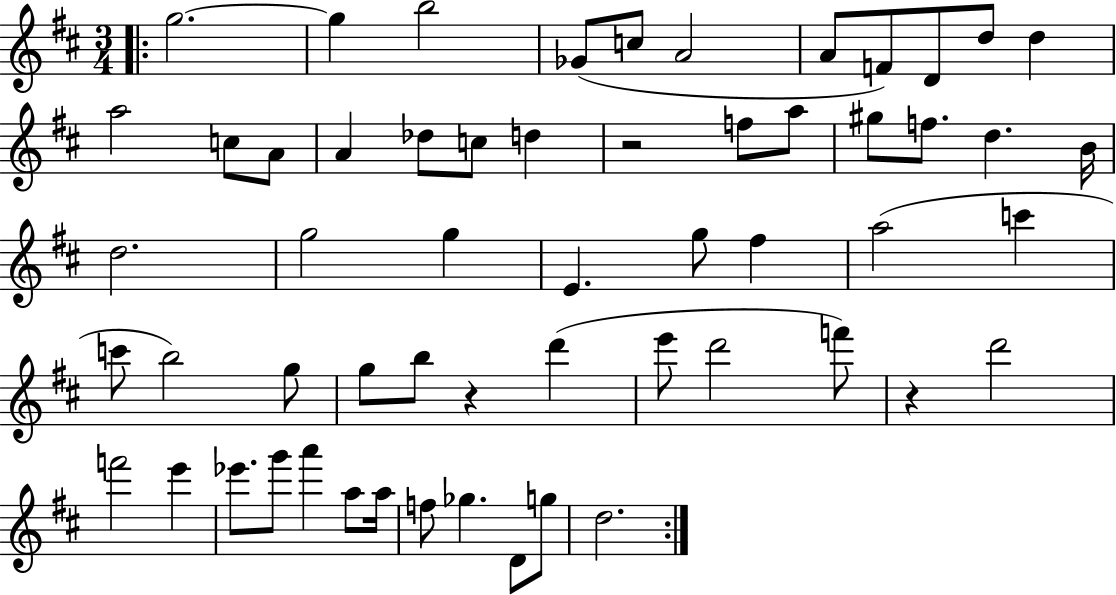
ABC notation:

X:1
T:
M:3/4
L:1/8
K:D
|: g6- | g2 b4 | (_G =c A4 | A =F) D d d2 |
a4 =c A | A2 _d =c =d2 | z4 =f a | ^g =f3/2 d3 B/2 |
d6 | g4 g2 | E3 g f2 | (a4 =c'2 |
=c' b4) g | g b z2 (d'2 | e' d'4 =f') | z2 d'4 |
=f'4 e'2 | _e'3/2 g' a'2 a a/2 | =f _g3 D =g | d6 :|